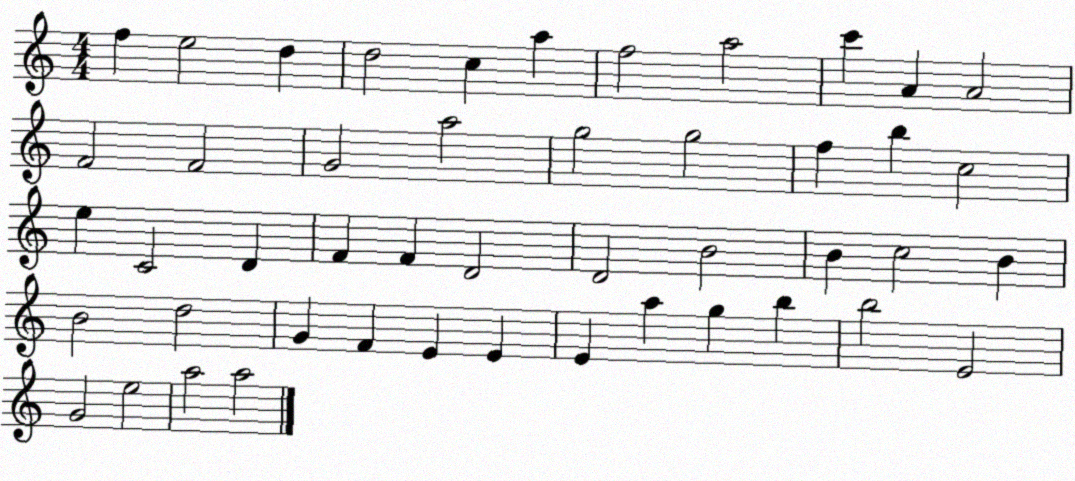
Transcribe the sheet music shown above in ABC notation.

X:1
T:
M:4/4
L:1/8
K:C
f2 e4 d2 | d4 c2 a2 | f4 a4 | c'2 A2 A4 |
F4 F4 | G4 a4 | g4 g4 | f2 b2 c4 |
e2 C4 D2 | F2 F2 D4 | D4 B4 | B2 c4 B2 |
B4 d4 | G2 F2 E2 E2 | E2 a2 g2 b2 | b4 E4 |
G4 e4 | a4 a4 |]